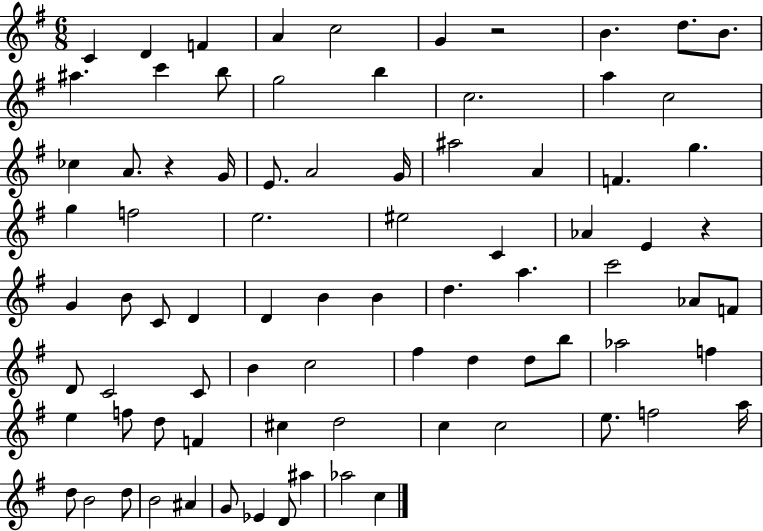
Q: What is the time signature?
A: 6/8